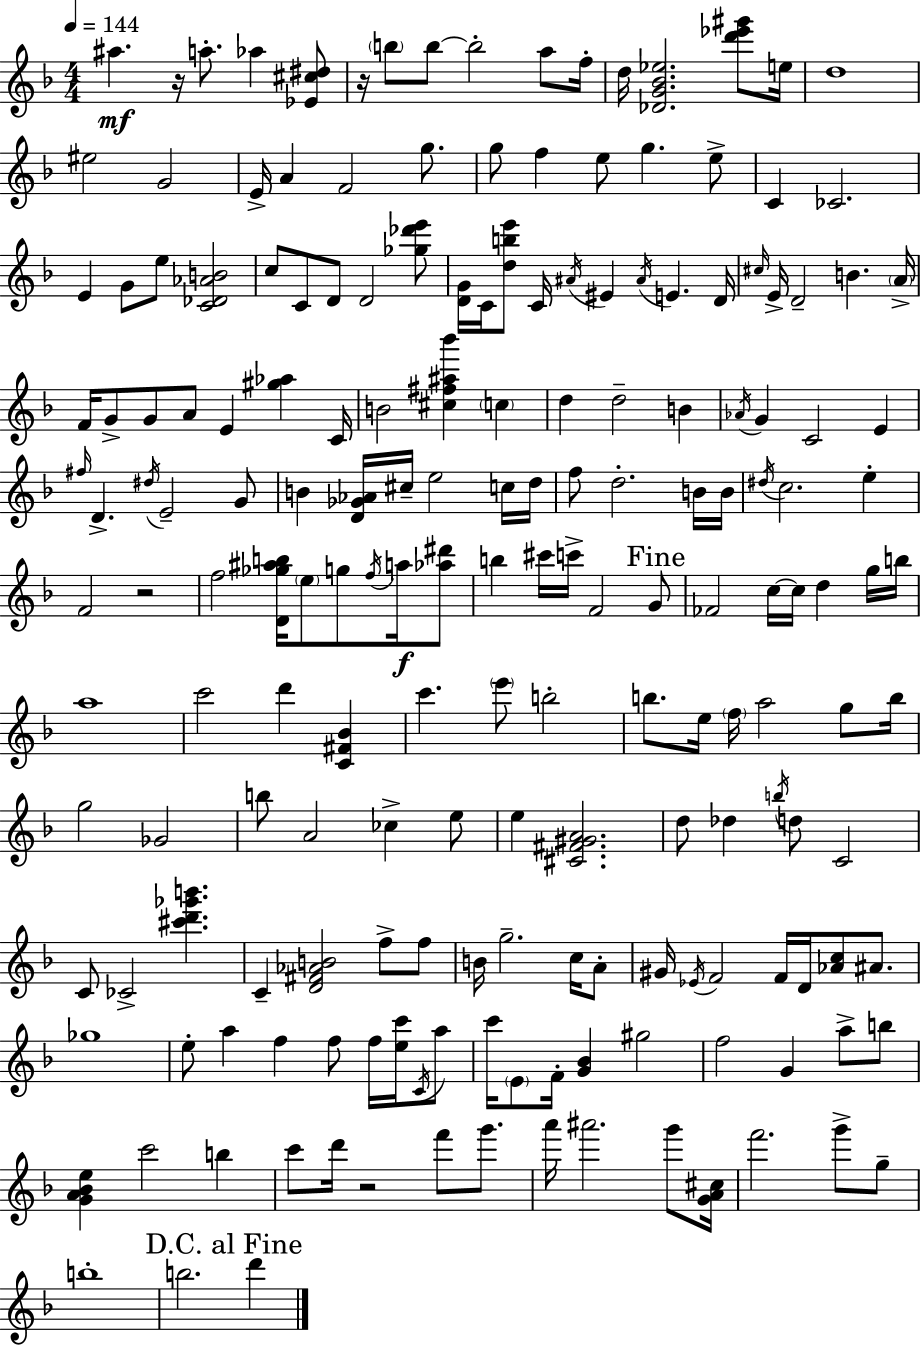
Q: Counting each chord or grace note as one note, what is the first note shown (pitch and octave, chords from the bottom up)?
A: A#5